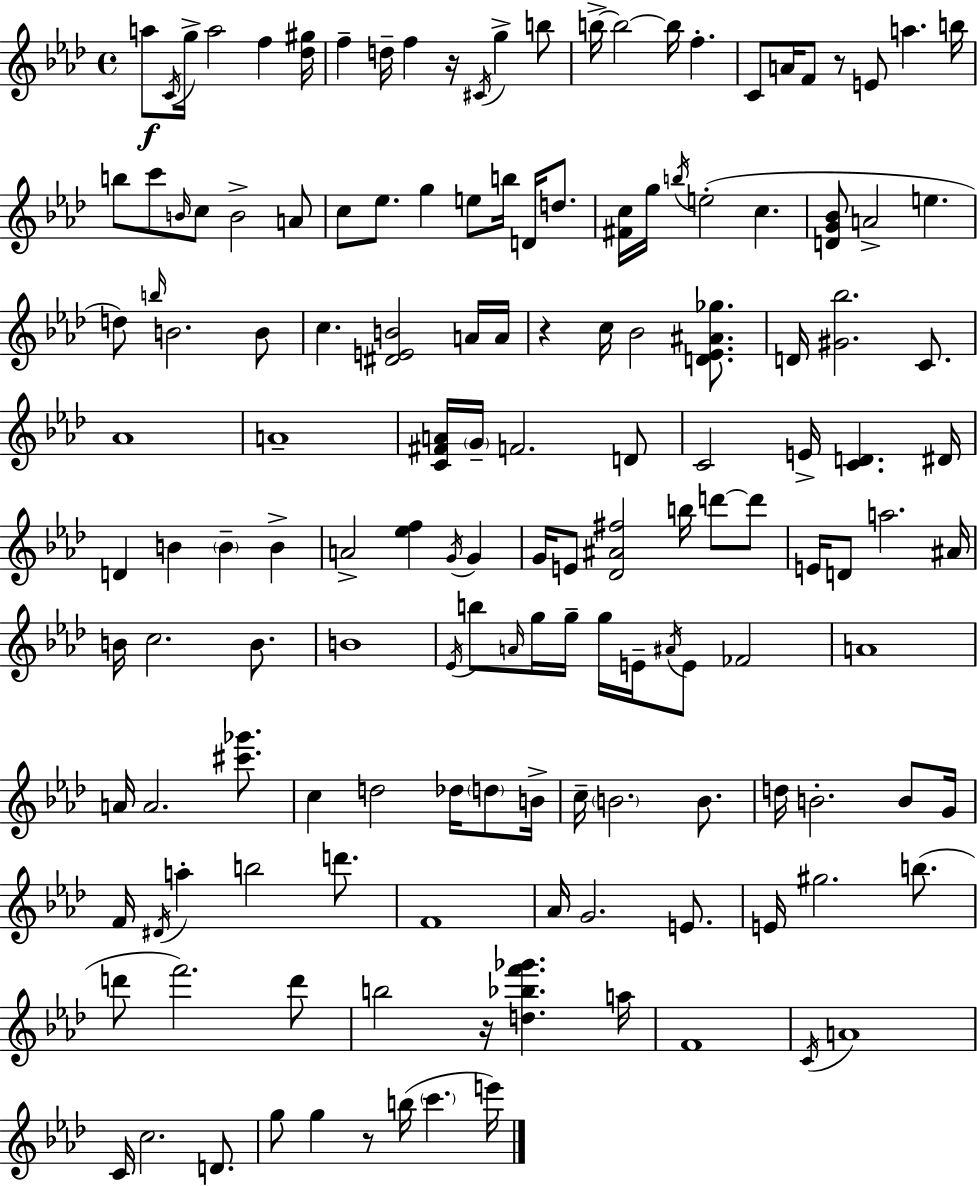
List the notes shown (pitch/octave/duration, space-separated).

A5/e {C4/s} G5/s A5/h F5/q [Db5,G#5]/s F5/q D5/s F5/q R/s {C#4/s} G5/q B5/e B5/s B5/h B5/s F5/q. C4/e A4/s F4/e R/e E4/e A5/q. B5/s B5/e C6/e {B4/s} C5/e B4/h A4/e C5/e Eb5/e. G5/q E5/e B5/s D4/s D5/e. [F#4,C5]/s G5/s {B5/s} E5/h C5/q. [D4,G4,Bb4]/e A4/h E5/q. D5/e {B5/s} B4/h. B4/e C5/q. [D#4,E4,B4]/h A4/s A4/s R/q C5/s Bb4/h [D4,Eb4,A#4,Gb5]/e. D4/s [G#4,Bb5]/h. C4/e. Ab4/w A4/w [C4,F#4,A4]/s G4/s F4/h. D4/e C4/h E4/s [C4,D4]/q. D#4/s D4/q B4/q B4/q B4/q A4/h [Eb5,F5]/q {G4/s} G4/q G4/s E4/e [Db4,A#4,F#5]/h B5/s D6/e D6/e E4/s D4/e A5/h. A#4/s B4/s C5/h. B4/e. B4/w {Eb4/s} B5/e {A4/s} G5/s G5/s G5/s E4/s {A#4/s} E4/e Fb4/h A4/w A4/s A4/h. [C#6,Gb6]/e. C5/q D5/h Db5/s D5/e B4/s C5/s B4/h. B4/e. D5/s B4/h. B4/e G4/s F4/s {D#4/s} A5/q B5/h D6/e. F4/w Ab4/s G4/h. E4/e. E4/s G#5/h. B5/e. D6/e F6/h. D6/e B5/h R/s [D5,Bb5,F6,Gb6]/q. A5/s F4/w {C4/s} A4/w C4/s C5/h. D4/e. G5/e G5/q R/e B5/s C6/q. E6/s